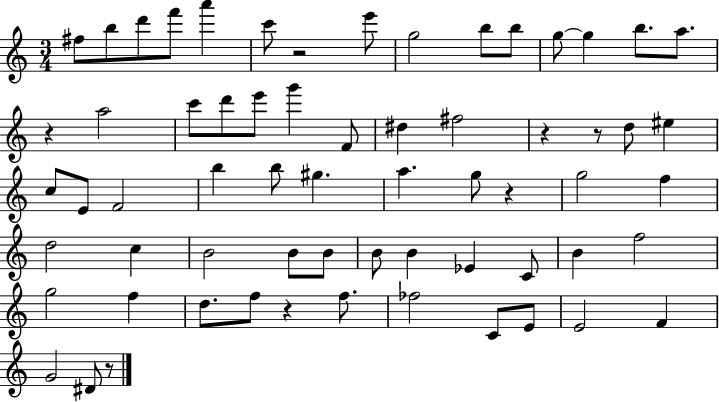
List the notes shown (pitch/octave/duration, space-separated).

F#5/e B5/e D6/e F6/e A6/q C6/e R/h E6/e G5/h B5/e B5/e G5/e G5/q B5/e. A5/e. R/q A5/h C6/e D6/e E6/e G6/q F4/e D#5/q F#5/h R/q R/e D5/e E#5/q C5/e E4/e F4/h B5/q B5/e G#5/q. A5/q. G5/e R/q G5/h F5/q D5/h C5/q B4/h B4/e B4/e B4/e B4/q Eb4/q C4/e B4/q F5/h G5/h F5/q D5/e. F5/e R/q F5/e. Fb5/h C4/e E4/e E4/h F4/q G4/h D#4/e R/e